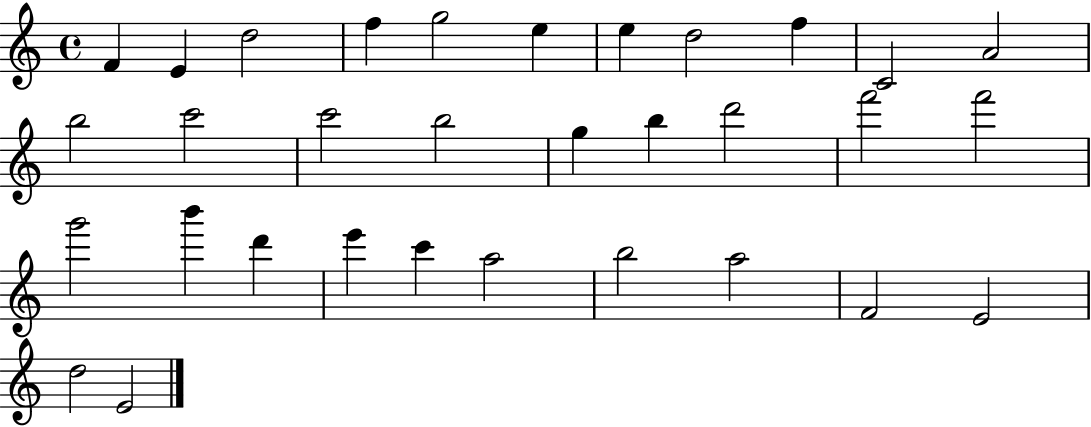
{
  \clef treble
  \time 4/4
  \defaultTimeSignature
  \key c \major
  f'4 e'4 d''2 | f''4 g''2 e''4 | e''4 d''2 f''4 | c'2 a'2 | \break b''2 c'''2 | c'''2 b''2 | g''4 b''4 d'''2 | f'''2 f'''2 | \break g'''2 b'''4 d'''4 | e'''4 c'''4 a''2 | b''2 a''2 | f'2 e'2 | \break d''2 e'2 | \bar "|."
}